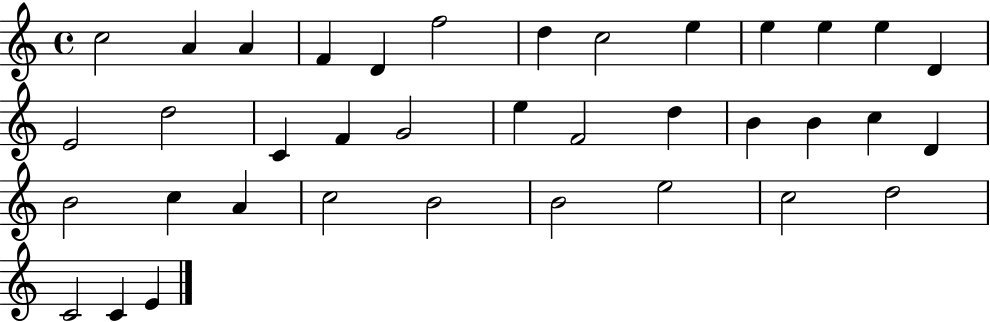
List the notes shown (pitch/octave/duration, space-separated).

C5/h A4/q A4/q F4/q D4/q F5/h D5/q C5/h E5/q E5/q E5/q E5/q D4/q E4/h D5/h C4/q F4/q G4/h E5/q F4/h D5/q B4/q B4/q C5/q D4/q B4/h C5/q A4/q C5/h B4/h B4/h E5/h C5/h D5/h C4/h C4/q E4/q